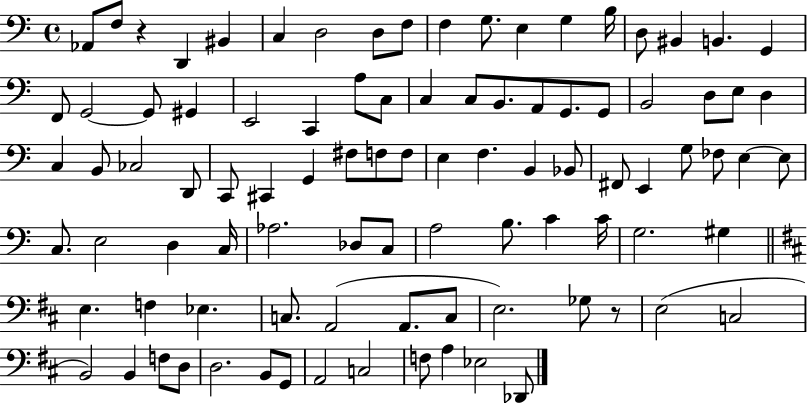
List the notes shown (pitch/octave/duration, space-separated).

Ab2/e F3/e R/q D2/q B#2/q C3/q D3/h D3/e F3/e F3/q G3/e. E3/q G3/q B3/s D3/e B#2/q B2/q. G2/q F2/e G2/h G2/e G#2/q E2/h C2/q A3/e C3/e C3/q C3/e B2/e. A2/e G2/e. G2/e B2/h D3/e E3/e D3/q C3/q B2/e Cb3/h D2/e C2/e C#2/q G2/q F#3/e F3/e F3/e E3/q F3/q. B2/q Bb2/e F#2/e E2/q G3/e Fb3/e E3/q E3/e C3/e. E3/h D3/q C3/s Ab3/h. Db3/e C3/e A3/h B3/e. C4/q C4/s G3/h. G#3/q E3/q. F3/q Eb3/q. C3/e. A2/h A2/e. C3/e E3/h. Gb3/e R/e E3/h C3/h B2/h B2/q F3/e D3/e D3/h. B2/e G2/e A2/h C3/h F3/e A3/q Eb3/h Db2/e